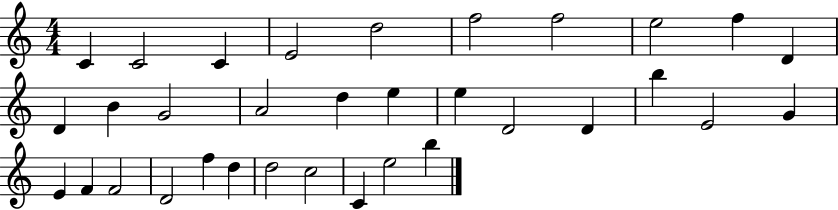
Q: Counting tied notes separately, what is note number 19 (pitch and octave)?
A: D4